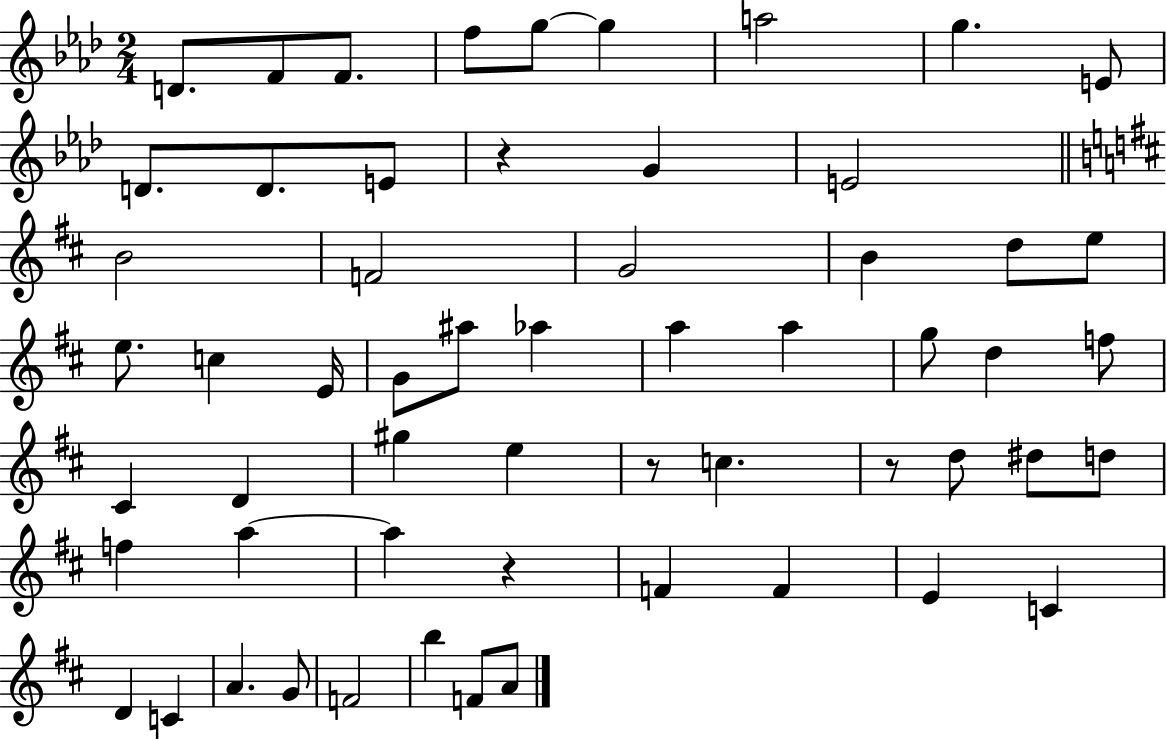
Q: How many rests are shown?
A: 4